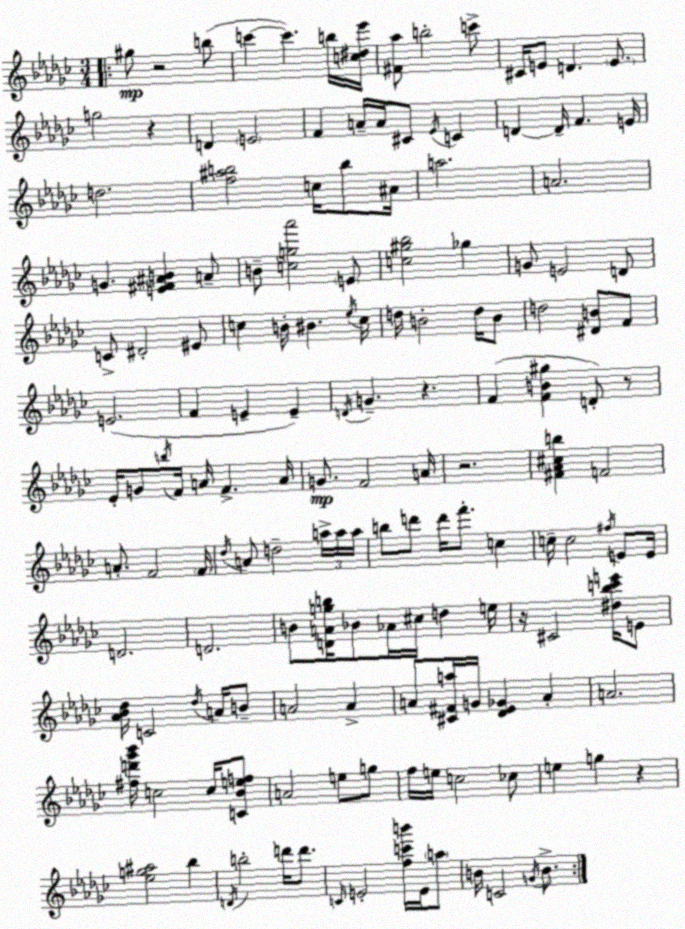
X:1
T:
M:3/4
L:1/8
K:Ebm
|: !mp!^g z4 (=b | =c'2- =c'3) =b/2 [=c^de']/2 | [^Fa] .=b4 !accent!=c' | ^C/2 =E =D3 =E3/2 |
=g4 z2 | =D2 =E4 | F2 !tenuto!=A/2 =A/2 ^C {/E/2} =C2 | =D2- !tenuto!=D/2 F3 =E/2 |
=d6 | [f^a=b]4 =c/2 =b ^A/2 | =a6 | =A6 |
=G3 [=E^F^A=B]2 !tenuto!=A | !tenuto!=B [=c=ga']4 =E | [=c^gb]4 _g2 | =G =E4 =D |
!accent!=C .^D4 ^E | =c2 .=B/2 ^B3 {/e/2} =c/2 | =d/2 .=B4 =d/2 =B | =d4 [^D=B] F |
(=E6 | F2 !tenuto!=E2 !tenuto!=E2) | {/=D/2} !tenuto!=G3 z3 | (F2 [F=B^g]2 .=D) z |
.E/2 =G {/=b/2} F/2 =A/2 !accent!F3 =A/2 | !mp!=G3/2 F4 =A/2 | z6 | [^FA^c=b]2 =F4 |
.=A3/2 F4 F/2 | {/d/2} =A !tenuto!=d4 (3!accent!=a/2 =a/2 =a/2 | =b =d' =d'/2 .f'3/2 =c2 | !tenuto!=c/2 =c4 {/^f/2} =E =E/2 |
=D6 | =D6 | =B [=D=A=g=b]/2 _B _A/2 ^c/2 =d2 =e/2 | z/2 ^C4 [^db=c'=e']/2 =E |
[ABd]/2 =C4 {/d/2} =A/2 !tenuto!=B | =A4 !accent!=A2 | =A [^C^F=a]/2 =G/2 [DE_G]2 .=A2 | =A6 |
[^f=d'g'b']/2 =c4 =c/2 [=CB=e=f] | =A4 =e =g | f/2 =e/2 =c4 _c | =e2 =g2 z2 |
[e=g^a]4 b2 | {/=D/2} .=b4 =d'/2 =d'3/2 | {=C/2} .=E4 [f=c'=b']/2 =E/2 =a | =B/2 =C4 {/=G/2} !accent!=B3/2 :|